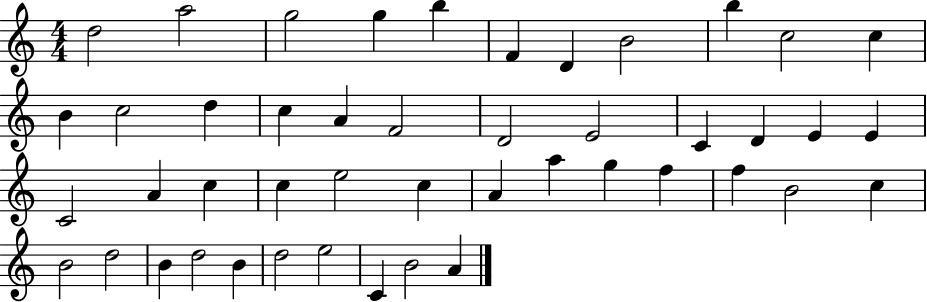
X:1
T:
M:4/4
L:1/8
K:C
d4 a4 | g4 g2 b2 | F2 D2 B4 | b2 c4 c2 |
B2 c4 d2 | c2 A2 F4 | D4 E4 | C2 D2 E2 E2 |
C4 A2 c2 | c2 e4 c2 | A2 a2 g2 f2 | f2 B4 c2 |
B4 d4 | B2 d4 B2 | d4 e4 | C2 B4 A2 |]